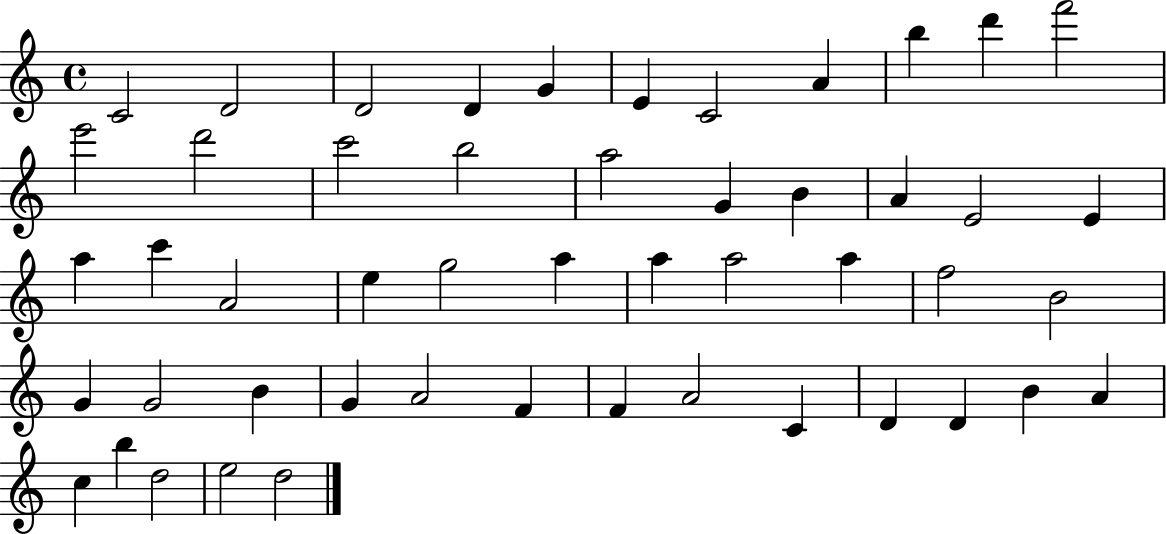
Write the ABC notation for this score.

X:1
T:
M:C
L:1/8
K:C
C4 D4 | D4 D2 G2 | E2 C4 A2 | b2 d'2 f'4 |
e'4 d'4 | c'4 b4 | a4 G2 B2 | A2 E4 E2 |
a2 c'2 A4 | e2 g4 a2 | a2 a4 a2 | f4 B4 |
G2 G4 B2 | G2 A4 F2 | F2 A4 C2 | D2 D2 B2 A2 |
c2 b2 d4 | e4 d4 |]